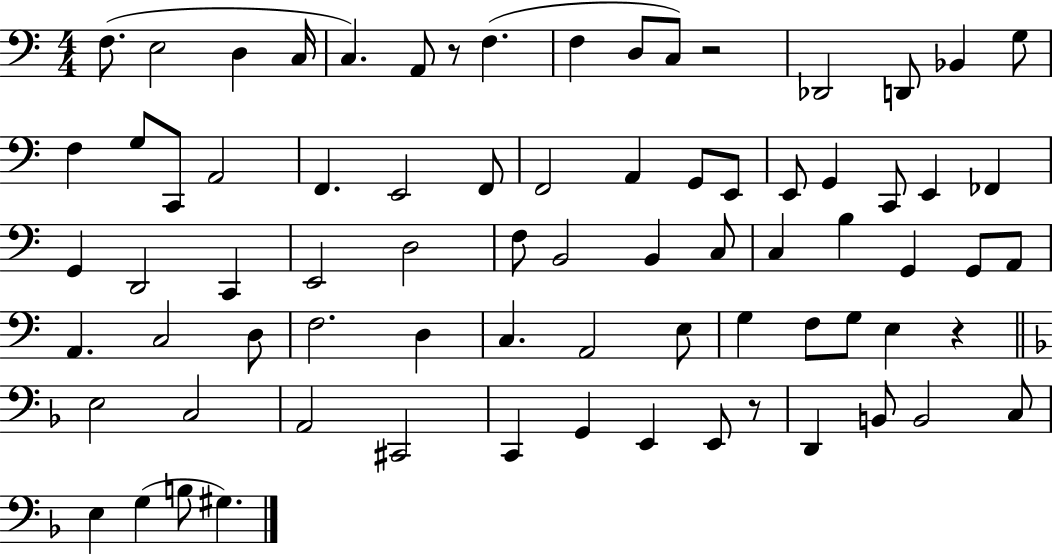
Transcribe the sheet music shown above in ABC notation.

X:1
T:
M:4/4
L:1/8
K:C clef=bass
(F,3/2 E,4 D,2 C,/2 | C,3) A,, z (F,3 | F,2 D, C,) z4 | _D,,4 =D,, _B,,2 G, |
F,2 G, C,, A,,4 | F,,3 E,,4 F,, | F,,4 A,,2 G,, E,, | E,, G,,2 C,, E,,2 _F,,2 |
G,,2 D,,4 C,,2 | E,,4 D,4 | F, B,,4 B,,2 C, | C,2 B,2 G,,2 G,, A,, |
A,,3 C,4 D, | F,6 D,2 | C,3 A,,4 E, | G,2 F, G, E,2 z2 ||
K:F clef=bass
E,4 C,4 | A,,4 ^C,,4 | C,,2 G,,2 E,,2 E,, z | D,,2 =B,, =B,,4 C, |
E,2 (G,2 =B, ^G,3) |]